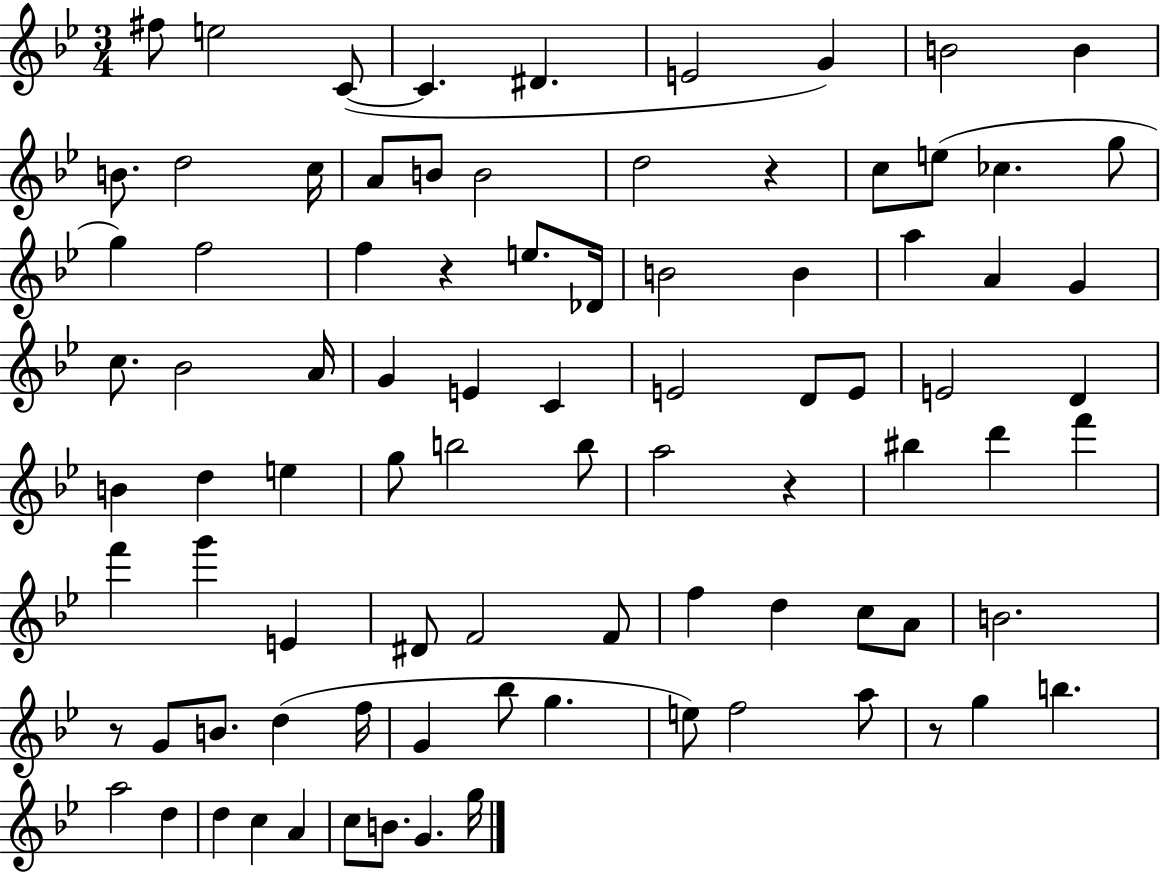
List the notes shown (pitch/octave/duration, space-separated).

F#5/e E5/h C4/e C4/q. D#4/q. E4/h G4/q B4/h B4/q B4/e. D5/h C5/s A4/e B4/e B4/h D5/h R/q C5/e E5/e Cb5/q. G5/e G5/q F5/h F5/q R/q E5/e. Db4/s B4/h B4/q A5/q A4/q G4/q C5/e. Bb4/h A4/s G4/q E4/q C4/q E4/h D4/e E4/e E4/h D4/q B4/q D5/q E5/q G5/e B5/h B5/e A5/h R/q B#5/q D6/q F6/q F6/q G6/q E4/q D#4/e F4/h F4/e F5/q D5/q C5/e A4/e B4/h. R/e G4/e B4/e. D5/q F5/s G4/q Bb5/e G5/q. E5/e F5/h A5/e R/e G5/q B5/q. A5/h D5/q D5/q C5/q A4/q C5/e B4/e. G4/q. G5/s